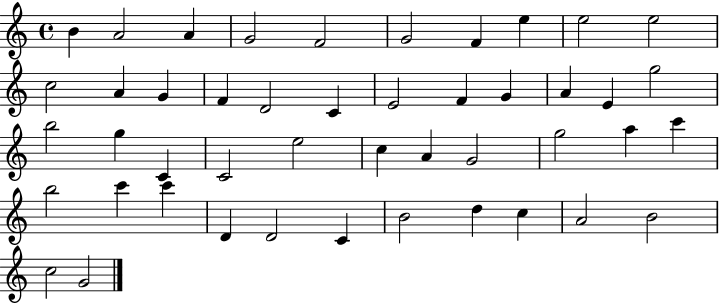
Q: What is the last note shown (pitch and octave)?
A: G4